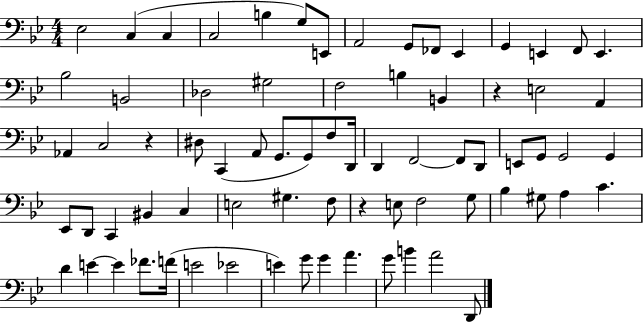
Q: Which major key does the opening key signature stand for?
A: Bb major